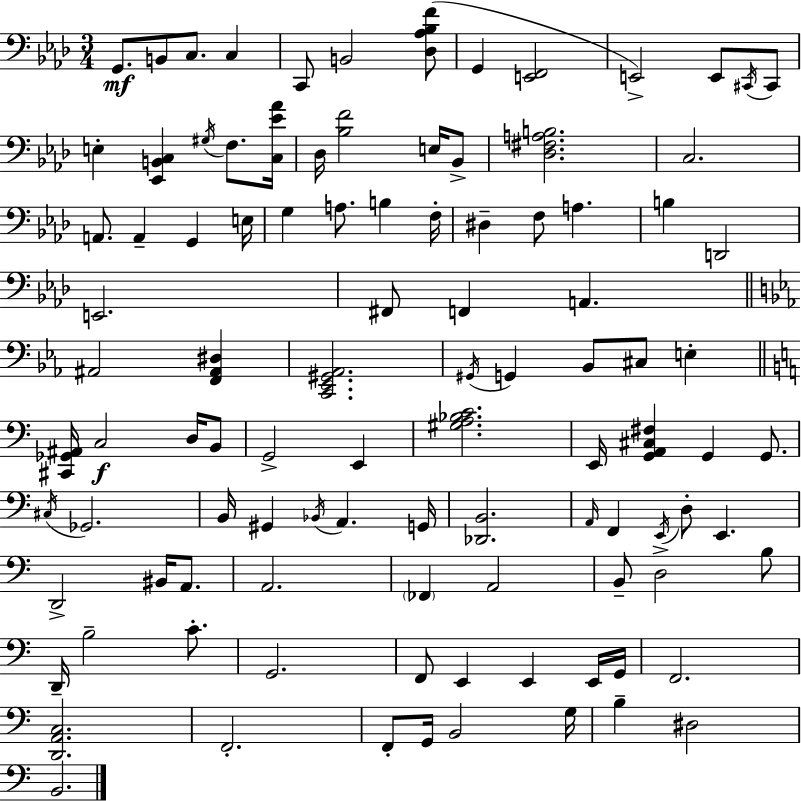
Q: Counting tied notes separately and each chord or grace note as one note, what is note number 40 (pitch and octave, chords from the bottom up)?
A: F2